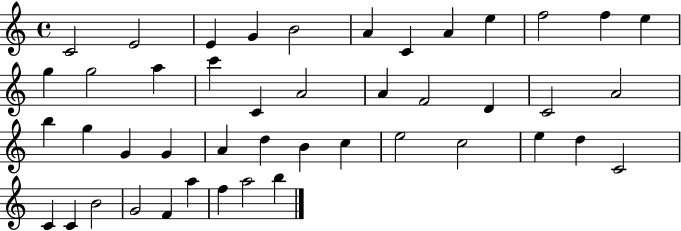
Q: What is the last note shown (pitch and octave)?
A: B5